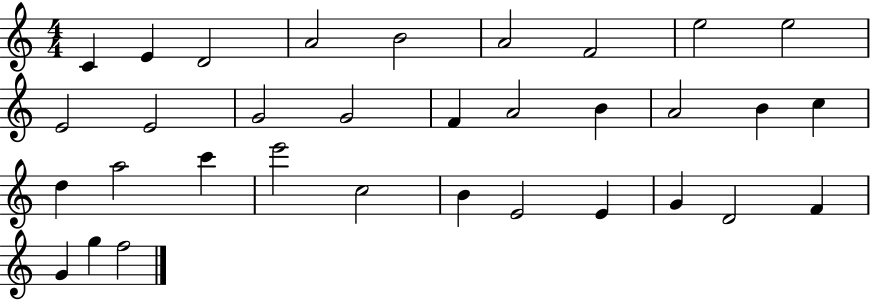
{
  \clef treble
  \numericTimeSignature
  \time 4/4
  \key c \major
  c'4 e'4 d'2 | a'2 b'2 | a'2 f'2 | e''2 e''2 | \break e'2 e'2 | g'2 g'2 | f'4 a'2 b'4 | a'2 b'4 c''4 | \break d''4 a''2 c'''4 | e'''2 c''2 | b'4 e'2 e'4 | g'4 d'2 f'4 | \break g'4 g''4 f''2 | \bar "|."
}